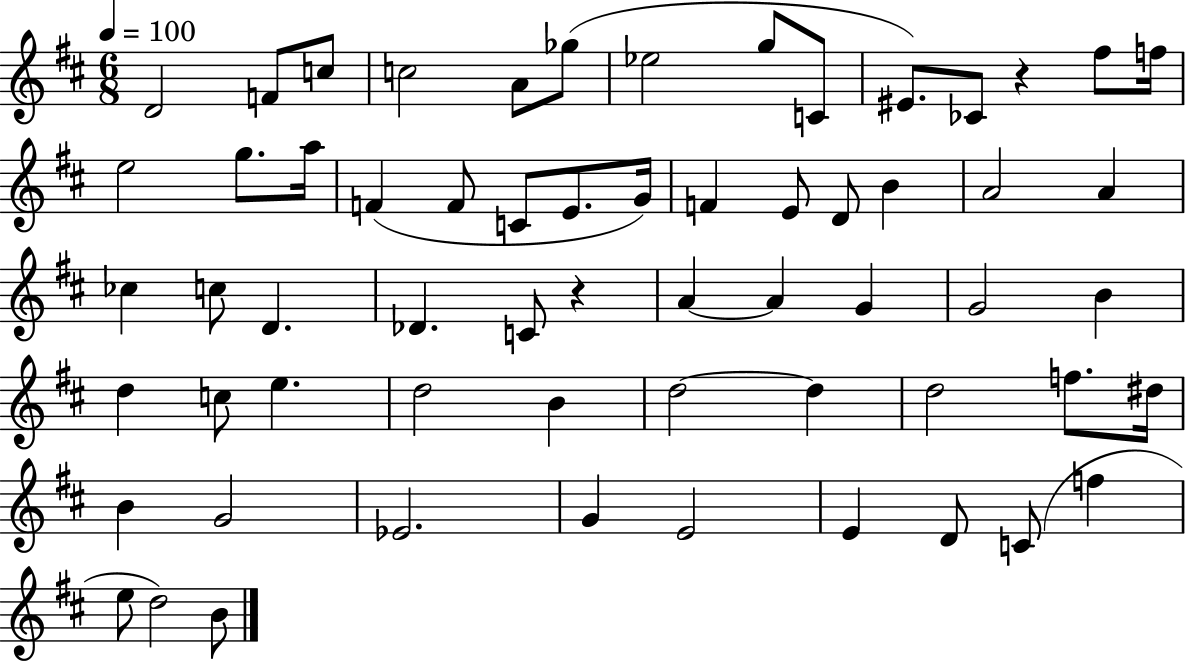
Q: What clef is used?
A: treble